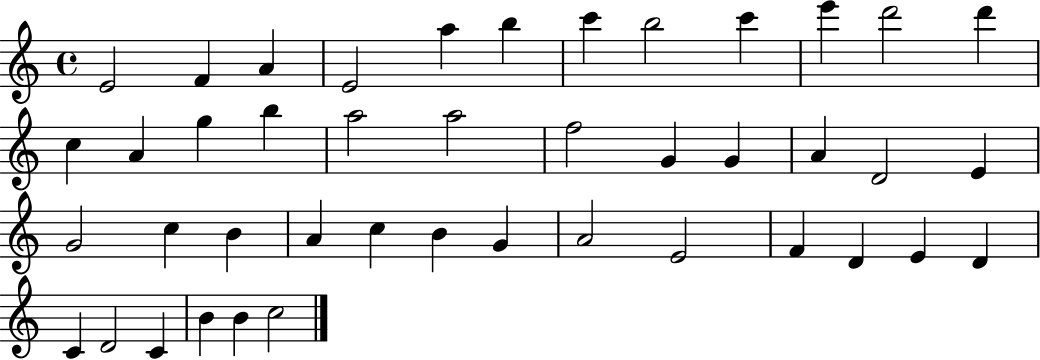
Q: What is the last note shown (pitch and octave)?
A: C5